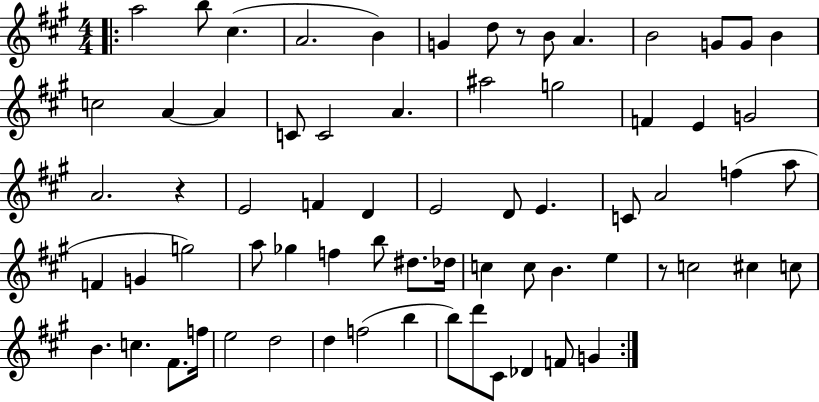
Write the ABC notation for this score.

X:1
T:
M:4/4
L:1/8
K:A
|: a4 b (c3 | A6 B2) | =G2 d z B A3 | B4 =G =G B2 |
=c4 A2- A2 | =C =C4 A3 | ^a4 =g4 | =F2 E2 =G4 |
A6 z2 | E4 =F2 D2 | E4 D E3 | =C A4 (=f2 a |
=F2 =G2 =g4) | a _g2 =f2 b ^d3/2 _d/2 | =c2 =c B3 e2 | z =c4 ^c2 =c |
B3 =c3 F3/2 =f/2 | e4 d4 | d2 (=f4 b2 | b) d' C _D2 =F =G2 :|